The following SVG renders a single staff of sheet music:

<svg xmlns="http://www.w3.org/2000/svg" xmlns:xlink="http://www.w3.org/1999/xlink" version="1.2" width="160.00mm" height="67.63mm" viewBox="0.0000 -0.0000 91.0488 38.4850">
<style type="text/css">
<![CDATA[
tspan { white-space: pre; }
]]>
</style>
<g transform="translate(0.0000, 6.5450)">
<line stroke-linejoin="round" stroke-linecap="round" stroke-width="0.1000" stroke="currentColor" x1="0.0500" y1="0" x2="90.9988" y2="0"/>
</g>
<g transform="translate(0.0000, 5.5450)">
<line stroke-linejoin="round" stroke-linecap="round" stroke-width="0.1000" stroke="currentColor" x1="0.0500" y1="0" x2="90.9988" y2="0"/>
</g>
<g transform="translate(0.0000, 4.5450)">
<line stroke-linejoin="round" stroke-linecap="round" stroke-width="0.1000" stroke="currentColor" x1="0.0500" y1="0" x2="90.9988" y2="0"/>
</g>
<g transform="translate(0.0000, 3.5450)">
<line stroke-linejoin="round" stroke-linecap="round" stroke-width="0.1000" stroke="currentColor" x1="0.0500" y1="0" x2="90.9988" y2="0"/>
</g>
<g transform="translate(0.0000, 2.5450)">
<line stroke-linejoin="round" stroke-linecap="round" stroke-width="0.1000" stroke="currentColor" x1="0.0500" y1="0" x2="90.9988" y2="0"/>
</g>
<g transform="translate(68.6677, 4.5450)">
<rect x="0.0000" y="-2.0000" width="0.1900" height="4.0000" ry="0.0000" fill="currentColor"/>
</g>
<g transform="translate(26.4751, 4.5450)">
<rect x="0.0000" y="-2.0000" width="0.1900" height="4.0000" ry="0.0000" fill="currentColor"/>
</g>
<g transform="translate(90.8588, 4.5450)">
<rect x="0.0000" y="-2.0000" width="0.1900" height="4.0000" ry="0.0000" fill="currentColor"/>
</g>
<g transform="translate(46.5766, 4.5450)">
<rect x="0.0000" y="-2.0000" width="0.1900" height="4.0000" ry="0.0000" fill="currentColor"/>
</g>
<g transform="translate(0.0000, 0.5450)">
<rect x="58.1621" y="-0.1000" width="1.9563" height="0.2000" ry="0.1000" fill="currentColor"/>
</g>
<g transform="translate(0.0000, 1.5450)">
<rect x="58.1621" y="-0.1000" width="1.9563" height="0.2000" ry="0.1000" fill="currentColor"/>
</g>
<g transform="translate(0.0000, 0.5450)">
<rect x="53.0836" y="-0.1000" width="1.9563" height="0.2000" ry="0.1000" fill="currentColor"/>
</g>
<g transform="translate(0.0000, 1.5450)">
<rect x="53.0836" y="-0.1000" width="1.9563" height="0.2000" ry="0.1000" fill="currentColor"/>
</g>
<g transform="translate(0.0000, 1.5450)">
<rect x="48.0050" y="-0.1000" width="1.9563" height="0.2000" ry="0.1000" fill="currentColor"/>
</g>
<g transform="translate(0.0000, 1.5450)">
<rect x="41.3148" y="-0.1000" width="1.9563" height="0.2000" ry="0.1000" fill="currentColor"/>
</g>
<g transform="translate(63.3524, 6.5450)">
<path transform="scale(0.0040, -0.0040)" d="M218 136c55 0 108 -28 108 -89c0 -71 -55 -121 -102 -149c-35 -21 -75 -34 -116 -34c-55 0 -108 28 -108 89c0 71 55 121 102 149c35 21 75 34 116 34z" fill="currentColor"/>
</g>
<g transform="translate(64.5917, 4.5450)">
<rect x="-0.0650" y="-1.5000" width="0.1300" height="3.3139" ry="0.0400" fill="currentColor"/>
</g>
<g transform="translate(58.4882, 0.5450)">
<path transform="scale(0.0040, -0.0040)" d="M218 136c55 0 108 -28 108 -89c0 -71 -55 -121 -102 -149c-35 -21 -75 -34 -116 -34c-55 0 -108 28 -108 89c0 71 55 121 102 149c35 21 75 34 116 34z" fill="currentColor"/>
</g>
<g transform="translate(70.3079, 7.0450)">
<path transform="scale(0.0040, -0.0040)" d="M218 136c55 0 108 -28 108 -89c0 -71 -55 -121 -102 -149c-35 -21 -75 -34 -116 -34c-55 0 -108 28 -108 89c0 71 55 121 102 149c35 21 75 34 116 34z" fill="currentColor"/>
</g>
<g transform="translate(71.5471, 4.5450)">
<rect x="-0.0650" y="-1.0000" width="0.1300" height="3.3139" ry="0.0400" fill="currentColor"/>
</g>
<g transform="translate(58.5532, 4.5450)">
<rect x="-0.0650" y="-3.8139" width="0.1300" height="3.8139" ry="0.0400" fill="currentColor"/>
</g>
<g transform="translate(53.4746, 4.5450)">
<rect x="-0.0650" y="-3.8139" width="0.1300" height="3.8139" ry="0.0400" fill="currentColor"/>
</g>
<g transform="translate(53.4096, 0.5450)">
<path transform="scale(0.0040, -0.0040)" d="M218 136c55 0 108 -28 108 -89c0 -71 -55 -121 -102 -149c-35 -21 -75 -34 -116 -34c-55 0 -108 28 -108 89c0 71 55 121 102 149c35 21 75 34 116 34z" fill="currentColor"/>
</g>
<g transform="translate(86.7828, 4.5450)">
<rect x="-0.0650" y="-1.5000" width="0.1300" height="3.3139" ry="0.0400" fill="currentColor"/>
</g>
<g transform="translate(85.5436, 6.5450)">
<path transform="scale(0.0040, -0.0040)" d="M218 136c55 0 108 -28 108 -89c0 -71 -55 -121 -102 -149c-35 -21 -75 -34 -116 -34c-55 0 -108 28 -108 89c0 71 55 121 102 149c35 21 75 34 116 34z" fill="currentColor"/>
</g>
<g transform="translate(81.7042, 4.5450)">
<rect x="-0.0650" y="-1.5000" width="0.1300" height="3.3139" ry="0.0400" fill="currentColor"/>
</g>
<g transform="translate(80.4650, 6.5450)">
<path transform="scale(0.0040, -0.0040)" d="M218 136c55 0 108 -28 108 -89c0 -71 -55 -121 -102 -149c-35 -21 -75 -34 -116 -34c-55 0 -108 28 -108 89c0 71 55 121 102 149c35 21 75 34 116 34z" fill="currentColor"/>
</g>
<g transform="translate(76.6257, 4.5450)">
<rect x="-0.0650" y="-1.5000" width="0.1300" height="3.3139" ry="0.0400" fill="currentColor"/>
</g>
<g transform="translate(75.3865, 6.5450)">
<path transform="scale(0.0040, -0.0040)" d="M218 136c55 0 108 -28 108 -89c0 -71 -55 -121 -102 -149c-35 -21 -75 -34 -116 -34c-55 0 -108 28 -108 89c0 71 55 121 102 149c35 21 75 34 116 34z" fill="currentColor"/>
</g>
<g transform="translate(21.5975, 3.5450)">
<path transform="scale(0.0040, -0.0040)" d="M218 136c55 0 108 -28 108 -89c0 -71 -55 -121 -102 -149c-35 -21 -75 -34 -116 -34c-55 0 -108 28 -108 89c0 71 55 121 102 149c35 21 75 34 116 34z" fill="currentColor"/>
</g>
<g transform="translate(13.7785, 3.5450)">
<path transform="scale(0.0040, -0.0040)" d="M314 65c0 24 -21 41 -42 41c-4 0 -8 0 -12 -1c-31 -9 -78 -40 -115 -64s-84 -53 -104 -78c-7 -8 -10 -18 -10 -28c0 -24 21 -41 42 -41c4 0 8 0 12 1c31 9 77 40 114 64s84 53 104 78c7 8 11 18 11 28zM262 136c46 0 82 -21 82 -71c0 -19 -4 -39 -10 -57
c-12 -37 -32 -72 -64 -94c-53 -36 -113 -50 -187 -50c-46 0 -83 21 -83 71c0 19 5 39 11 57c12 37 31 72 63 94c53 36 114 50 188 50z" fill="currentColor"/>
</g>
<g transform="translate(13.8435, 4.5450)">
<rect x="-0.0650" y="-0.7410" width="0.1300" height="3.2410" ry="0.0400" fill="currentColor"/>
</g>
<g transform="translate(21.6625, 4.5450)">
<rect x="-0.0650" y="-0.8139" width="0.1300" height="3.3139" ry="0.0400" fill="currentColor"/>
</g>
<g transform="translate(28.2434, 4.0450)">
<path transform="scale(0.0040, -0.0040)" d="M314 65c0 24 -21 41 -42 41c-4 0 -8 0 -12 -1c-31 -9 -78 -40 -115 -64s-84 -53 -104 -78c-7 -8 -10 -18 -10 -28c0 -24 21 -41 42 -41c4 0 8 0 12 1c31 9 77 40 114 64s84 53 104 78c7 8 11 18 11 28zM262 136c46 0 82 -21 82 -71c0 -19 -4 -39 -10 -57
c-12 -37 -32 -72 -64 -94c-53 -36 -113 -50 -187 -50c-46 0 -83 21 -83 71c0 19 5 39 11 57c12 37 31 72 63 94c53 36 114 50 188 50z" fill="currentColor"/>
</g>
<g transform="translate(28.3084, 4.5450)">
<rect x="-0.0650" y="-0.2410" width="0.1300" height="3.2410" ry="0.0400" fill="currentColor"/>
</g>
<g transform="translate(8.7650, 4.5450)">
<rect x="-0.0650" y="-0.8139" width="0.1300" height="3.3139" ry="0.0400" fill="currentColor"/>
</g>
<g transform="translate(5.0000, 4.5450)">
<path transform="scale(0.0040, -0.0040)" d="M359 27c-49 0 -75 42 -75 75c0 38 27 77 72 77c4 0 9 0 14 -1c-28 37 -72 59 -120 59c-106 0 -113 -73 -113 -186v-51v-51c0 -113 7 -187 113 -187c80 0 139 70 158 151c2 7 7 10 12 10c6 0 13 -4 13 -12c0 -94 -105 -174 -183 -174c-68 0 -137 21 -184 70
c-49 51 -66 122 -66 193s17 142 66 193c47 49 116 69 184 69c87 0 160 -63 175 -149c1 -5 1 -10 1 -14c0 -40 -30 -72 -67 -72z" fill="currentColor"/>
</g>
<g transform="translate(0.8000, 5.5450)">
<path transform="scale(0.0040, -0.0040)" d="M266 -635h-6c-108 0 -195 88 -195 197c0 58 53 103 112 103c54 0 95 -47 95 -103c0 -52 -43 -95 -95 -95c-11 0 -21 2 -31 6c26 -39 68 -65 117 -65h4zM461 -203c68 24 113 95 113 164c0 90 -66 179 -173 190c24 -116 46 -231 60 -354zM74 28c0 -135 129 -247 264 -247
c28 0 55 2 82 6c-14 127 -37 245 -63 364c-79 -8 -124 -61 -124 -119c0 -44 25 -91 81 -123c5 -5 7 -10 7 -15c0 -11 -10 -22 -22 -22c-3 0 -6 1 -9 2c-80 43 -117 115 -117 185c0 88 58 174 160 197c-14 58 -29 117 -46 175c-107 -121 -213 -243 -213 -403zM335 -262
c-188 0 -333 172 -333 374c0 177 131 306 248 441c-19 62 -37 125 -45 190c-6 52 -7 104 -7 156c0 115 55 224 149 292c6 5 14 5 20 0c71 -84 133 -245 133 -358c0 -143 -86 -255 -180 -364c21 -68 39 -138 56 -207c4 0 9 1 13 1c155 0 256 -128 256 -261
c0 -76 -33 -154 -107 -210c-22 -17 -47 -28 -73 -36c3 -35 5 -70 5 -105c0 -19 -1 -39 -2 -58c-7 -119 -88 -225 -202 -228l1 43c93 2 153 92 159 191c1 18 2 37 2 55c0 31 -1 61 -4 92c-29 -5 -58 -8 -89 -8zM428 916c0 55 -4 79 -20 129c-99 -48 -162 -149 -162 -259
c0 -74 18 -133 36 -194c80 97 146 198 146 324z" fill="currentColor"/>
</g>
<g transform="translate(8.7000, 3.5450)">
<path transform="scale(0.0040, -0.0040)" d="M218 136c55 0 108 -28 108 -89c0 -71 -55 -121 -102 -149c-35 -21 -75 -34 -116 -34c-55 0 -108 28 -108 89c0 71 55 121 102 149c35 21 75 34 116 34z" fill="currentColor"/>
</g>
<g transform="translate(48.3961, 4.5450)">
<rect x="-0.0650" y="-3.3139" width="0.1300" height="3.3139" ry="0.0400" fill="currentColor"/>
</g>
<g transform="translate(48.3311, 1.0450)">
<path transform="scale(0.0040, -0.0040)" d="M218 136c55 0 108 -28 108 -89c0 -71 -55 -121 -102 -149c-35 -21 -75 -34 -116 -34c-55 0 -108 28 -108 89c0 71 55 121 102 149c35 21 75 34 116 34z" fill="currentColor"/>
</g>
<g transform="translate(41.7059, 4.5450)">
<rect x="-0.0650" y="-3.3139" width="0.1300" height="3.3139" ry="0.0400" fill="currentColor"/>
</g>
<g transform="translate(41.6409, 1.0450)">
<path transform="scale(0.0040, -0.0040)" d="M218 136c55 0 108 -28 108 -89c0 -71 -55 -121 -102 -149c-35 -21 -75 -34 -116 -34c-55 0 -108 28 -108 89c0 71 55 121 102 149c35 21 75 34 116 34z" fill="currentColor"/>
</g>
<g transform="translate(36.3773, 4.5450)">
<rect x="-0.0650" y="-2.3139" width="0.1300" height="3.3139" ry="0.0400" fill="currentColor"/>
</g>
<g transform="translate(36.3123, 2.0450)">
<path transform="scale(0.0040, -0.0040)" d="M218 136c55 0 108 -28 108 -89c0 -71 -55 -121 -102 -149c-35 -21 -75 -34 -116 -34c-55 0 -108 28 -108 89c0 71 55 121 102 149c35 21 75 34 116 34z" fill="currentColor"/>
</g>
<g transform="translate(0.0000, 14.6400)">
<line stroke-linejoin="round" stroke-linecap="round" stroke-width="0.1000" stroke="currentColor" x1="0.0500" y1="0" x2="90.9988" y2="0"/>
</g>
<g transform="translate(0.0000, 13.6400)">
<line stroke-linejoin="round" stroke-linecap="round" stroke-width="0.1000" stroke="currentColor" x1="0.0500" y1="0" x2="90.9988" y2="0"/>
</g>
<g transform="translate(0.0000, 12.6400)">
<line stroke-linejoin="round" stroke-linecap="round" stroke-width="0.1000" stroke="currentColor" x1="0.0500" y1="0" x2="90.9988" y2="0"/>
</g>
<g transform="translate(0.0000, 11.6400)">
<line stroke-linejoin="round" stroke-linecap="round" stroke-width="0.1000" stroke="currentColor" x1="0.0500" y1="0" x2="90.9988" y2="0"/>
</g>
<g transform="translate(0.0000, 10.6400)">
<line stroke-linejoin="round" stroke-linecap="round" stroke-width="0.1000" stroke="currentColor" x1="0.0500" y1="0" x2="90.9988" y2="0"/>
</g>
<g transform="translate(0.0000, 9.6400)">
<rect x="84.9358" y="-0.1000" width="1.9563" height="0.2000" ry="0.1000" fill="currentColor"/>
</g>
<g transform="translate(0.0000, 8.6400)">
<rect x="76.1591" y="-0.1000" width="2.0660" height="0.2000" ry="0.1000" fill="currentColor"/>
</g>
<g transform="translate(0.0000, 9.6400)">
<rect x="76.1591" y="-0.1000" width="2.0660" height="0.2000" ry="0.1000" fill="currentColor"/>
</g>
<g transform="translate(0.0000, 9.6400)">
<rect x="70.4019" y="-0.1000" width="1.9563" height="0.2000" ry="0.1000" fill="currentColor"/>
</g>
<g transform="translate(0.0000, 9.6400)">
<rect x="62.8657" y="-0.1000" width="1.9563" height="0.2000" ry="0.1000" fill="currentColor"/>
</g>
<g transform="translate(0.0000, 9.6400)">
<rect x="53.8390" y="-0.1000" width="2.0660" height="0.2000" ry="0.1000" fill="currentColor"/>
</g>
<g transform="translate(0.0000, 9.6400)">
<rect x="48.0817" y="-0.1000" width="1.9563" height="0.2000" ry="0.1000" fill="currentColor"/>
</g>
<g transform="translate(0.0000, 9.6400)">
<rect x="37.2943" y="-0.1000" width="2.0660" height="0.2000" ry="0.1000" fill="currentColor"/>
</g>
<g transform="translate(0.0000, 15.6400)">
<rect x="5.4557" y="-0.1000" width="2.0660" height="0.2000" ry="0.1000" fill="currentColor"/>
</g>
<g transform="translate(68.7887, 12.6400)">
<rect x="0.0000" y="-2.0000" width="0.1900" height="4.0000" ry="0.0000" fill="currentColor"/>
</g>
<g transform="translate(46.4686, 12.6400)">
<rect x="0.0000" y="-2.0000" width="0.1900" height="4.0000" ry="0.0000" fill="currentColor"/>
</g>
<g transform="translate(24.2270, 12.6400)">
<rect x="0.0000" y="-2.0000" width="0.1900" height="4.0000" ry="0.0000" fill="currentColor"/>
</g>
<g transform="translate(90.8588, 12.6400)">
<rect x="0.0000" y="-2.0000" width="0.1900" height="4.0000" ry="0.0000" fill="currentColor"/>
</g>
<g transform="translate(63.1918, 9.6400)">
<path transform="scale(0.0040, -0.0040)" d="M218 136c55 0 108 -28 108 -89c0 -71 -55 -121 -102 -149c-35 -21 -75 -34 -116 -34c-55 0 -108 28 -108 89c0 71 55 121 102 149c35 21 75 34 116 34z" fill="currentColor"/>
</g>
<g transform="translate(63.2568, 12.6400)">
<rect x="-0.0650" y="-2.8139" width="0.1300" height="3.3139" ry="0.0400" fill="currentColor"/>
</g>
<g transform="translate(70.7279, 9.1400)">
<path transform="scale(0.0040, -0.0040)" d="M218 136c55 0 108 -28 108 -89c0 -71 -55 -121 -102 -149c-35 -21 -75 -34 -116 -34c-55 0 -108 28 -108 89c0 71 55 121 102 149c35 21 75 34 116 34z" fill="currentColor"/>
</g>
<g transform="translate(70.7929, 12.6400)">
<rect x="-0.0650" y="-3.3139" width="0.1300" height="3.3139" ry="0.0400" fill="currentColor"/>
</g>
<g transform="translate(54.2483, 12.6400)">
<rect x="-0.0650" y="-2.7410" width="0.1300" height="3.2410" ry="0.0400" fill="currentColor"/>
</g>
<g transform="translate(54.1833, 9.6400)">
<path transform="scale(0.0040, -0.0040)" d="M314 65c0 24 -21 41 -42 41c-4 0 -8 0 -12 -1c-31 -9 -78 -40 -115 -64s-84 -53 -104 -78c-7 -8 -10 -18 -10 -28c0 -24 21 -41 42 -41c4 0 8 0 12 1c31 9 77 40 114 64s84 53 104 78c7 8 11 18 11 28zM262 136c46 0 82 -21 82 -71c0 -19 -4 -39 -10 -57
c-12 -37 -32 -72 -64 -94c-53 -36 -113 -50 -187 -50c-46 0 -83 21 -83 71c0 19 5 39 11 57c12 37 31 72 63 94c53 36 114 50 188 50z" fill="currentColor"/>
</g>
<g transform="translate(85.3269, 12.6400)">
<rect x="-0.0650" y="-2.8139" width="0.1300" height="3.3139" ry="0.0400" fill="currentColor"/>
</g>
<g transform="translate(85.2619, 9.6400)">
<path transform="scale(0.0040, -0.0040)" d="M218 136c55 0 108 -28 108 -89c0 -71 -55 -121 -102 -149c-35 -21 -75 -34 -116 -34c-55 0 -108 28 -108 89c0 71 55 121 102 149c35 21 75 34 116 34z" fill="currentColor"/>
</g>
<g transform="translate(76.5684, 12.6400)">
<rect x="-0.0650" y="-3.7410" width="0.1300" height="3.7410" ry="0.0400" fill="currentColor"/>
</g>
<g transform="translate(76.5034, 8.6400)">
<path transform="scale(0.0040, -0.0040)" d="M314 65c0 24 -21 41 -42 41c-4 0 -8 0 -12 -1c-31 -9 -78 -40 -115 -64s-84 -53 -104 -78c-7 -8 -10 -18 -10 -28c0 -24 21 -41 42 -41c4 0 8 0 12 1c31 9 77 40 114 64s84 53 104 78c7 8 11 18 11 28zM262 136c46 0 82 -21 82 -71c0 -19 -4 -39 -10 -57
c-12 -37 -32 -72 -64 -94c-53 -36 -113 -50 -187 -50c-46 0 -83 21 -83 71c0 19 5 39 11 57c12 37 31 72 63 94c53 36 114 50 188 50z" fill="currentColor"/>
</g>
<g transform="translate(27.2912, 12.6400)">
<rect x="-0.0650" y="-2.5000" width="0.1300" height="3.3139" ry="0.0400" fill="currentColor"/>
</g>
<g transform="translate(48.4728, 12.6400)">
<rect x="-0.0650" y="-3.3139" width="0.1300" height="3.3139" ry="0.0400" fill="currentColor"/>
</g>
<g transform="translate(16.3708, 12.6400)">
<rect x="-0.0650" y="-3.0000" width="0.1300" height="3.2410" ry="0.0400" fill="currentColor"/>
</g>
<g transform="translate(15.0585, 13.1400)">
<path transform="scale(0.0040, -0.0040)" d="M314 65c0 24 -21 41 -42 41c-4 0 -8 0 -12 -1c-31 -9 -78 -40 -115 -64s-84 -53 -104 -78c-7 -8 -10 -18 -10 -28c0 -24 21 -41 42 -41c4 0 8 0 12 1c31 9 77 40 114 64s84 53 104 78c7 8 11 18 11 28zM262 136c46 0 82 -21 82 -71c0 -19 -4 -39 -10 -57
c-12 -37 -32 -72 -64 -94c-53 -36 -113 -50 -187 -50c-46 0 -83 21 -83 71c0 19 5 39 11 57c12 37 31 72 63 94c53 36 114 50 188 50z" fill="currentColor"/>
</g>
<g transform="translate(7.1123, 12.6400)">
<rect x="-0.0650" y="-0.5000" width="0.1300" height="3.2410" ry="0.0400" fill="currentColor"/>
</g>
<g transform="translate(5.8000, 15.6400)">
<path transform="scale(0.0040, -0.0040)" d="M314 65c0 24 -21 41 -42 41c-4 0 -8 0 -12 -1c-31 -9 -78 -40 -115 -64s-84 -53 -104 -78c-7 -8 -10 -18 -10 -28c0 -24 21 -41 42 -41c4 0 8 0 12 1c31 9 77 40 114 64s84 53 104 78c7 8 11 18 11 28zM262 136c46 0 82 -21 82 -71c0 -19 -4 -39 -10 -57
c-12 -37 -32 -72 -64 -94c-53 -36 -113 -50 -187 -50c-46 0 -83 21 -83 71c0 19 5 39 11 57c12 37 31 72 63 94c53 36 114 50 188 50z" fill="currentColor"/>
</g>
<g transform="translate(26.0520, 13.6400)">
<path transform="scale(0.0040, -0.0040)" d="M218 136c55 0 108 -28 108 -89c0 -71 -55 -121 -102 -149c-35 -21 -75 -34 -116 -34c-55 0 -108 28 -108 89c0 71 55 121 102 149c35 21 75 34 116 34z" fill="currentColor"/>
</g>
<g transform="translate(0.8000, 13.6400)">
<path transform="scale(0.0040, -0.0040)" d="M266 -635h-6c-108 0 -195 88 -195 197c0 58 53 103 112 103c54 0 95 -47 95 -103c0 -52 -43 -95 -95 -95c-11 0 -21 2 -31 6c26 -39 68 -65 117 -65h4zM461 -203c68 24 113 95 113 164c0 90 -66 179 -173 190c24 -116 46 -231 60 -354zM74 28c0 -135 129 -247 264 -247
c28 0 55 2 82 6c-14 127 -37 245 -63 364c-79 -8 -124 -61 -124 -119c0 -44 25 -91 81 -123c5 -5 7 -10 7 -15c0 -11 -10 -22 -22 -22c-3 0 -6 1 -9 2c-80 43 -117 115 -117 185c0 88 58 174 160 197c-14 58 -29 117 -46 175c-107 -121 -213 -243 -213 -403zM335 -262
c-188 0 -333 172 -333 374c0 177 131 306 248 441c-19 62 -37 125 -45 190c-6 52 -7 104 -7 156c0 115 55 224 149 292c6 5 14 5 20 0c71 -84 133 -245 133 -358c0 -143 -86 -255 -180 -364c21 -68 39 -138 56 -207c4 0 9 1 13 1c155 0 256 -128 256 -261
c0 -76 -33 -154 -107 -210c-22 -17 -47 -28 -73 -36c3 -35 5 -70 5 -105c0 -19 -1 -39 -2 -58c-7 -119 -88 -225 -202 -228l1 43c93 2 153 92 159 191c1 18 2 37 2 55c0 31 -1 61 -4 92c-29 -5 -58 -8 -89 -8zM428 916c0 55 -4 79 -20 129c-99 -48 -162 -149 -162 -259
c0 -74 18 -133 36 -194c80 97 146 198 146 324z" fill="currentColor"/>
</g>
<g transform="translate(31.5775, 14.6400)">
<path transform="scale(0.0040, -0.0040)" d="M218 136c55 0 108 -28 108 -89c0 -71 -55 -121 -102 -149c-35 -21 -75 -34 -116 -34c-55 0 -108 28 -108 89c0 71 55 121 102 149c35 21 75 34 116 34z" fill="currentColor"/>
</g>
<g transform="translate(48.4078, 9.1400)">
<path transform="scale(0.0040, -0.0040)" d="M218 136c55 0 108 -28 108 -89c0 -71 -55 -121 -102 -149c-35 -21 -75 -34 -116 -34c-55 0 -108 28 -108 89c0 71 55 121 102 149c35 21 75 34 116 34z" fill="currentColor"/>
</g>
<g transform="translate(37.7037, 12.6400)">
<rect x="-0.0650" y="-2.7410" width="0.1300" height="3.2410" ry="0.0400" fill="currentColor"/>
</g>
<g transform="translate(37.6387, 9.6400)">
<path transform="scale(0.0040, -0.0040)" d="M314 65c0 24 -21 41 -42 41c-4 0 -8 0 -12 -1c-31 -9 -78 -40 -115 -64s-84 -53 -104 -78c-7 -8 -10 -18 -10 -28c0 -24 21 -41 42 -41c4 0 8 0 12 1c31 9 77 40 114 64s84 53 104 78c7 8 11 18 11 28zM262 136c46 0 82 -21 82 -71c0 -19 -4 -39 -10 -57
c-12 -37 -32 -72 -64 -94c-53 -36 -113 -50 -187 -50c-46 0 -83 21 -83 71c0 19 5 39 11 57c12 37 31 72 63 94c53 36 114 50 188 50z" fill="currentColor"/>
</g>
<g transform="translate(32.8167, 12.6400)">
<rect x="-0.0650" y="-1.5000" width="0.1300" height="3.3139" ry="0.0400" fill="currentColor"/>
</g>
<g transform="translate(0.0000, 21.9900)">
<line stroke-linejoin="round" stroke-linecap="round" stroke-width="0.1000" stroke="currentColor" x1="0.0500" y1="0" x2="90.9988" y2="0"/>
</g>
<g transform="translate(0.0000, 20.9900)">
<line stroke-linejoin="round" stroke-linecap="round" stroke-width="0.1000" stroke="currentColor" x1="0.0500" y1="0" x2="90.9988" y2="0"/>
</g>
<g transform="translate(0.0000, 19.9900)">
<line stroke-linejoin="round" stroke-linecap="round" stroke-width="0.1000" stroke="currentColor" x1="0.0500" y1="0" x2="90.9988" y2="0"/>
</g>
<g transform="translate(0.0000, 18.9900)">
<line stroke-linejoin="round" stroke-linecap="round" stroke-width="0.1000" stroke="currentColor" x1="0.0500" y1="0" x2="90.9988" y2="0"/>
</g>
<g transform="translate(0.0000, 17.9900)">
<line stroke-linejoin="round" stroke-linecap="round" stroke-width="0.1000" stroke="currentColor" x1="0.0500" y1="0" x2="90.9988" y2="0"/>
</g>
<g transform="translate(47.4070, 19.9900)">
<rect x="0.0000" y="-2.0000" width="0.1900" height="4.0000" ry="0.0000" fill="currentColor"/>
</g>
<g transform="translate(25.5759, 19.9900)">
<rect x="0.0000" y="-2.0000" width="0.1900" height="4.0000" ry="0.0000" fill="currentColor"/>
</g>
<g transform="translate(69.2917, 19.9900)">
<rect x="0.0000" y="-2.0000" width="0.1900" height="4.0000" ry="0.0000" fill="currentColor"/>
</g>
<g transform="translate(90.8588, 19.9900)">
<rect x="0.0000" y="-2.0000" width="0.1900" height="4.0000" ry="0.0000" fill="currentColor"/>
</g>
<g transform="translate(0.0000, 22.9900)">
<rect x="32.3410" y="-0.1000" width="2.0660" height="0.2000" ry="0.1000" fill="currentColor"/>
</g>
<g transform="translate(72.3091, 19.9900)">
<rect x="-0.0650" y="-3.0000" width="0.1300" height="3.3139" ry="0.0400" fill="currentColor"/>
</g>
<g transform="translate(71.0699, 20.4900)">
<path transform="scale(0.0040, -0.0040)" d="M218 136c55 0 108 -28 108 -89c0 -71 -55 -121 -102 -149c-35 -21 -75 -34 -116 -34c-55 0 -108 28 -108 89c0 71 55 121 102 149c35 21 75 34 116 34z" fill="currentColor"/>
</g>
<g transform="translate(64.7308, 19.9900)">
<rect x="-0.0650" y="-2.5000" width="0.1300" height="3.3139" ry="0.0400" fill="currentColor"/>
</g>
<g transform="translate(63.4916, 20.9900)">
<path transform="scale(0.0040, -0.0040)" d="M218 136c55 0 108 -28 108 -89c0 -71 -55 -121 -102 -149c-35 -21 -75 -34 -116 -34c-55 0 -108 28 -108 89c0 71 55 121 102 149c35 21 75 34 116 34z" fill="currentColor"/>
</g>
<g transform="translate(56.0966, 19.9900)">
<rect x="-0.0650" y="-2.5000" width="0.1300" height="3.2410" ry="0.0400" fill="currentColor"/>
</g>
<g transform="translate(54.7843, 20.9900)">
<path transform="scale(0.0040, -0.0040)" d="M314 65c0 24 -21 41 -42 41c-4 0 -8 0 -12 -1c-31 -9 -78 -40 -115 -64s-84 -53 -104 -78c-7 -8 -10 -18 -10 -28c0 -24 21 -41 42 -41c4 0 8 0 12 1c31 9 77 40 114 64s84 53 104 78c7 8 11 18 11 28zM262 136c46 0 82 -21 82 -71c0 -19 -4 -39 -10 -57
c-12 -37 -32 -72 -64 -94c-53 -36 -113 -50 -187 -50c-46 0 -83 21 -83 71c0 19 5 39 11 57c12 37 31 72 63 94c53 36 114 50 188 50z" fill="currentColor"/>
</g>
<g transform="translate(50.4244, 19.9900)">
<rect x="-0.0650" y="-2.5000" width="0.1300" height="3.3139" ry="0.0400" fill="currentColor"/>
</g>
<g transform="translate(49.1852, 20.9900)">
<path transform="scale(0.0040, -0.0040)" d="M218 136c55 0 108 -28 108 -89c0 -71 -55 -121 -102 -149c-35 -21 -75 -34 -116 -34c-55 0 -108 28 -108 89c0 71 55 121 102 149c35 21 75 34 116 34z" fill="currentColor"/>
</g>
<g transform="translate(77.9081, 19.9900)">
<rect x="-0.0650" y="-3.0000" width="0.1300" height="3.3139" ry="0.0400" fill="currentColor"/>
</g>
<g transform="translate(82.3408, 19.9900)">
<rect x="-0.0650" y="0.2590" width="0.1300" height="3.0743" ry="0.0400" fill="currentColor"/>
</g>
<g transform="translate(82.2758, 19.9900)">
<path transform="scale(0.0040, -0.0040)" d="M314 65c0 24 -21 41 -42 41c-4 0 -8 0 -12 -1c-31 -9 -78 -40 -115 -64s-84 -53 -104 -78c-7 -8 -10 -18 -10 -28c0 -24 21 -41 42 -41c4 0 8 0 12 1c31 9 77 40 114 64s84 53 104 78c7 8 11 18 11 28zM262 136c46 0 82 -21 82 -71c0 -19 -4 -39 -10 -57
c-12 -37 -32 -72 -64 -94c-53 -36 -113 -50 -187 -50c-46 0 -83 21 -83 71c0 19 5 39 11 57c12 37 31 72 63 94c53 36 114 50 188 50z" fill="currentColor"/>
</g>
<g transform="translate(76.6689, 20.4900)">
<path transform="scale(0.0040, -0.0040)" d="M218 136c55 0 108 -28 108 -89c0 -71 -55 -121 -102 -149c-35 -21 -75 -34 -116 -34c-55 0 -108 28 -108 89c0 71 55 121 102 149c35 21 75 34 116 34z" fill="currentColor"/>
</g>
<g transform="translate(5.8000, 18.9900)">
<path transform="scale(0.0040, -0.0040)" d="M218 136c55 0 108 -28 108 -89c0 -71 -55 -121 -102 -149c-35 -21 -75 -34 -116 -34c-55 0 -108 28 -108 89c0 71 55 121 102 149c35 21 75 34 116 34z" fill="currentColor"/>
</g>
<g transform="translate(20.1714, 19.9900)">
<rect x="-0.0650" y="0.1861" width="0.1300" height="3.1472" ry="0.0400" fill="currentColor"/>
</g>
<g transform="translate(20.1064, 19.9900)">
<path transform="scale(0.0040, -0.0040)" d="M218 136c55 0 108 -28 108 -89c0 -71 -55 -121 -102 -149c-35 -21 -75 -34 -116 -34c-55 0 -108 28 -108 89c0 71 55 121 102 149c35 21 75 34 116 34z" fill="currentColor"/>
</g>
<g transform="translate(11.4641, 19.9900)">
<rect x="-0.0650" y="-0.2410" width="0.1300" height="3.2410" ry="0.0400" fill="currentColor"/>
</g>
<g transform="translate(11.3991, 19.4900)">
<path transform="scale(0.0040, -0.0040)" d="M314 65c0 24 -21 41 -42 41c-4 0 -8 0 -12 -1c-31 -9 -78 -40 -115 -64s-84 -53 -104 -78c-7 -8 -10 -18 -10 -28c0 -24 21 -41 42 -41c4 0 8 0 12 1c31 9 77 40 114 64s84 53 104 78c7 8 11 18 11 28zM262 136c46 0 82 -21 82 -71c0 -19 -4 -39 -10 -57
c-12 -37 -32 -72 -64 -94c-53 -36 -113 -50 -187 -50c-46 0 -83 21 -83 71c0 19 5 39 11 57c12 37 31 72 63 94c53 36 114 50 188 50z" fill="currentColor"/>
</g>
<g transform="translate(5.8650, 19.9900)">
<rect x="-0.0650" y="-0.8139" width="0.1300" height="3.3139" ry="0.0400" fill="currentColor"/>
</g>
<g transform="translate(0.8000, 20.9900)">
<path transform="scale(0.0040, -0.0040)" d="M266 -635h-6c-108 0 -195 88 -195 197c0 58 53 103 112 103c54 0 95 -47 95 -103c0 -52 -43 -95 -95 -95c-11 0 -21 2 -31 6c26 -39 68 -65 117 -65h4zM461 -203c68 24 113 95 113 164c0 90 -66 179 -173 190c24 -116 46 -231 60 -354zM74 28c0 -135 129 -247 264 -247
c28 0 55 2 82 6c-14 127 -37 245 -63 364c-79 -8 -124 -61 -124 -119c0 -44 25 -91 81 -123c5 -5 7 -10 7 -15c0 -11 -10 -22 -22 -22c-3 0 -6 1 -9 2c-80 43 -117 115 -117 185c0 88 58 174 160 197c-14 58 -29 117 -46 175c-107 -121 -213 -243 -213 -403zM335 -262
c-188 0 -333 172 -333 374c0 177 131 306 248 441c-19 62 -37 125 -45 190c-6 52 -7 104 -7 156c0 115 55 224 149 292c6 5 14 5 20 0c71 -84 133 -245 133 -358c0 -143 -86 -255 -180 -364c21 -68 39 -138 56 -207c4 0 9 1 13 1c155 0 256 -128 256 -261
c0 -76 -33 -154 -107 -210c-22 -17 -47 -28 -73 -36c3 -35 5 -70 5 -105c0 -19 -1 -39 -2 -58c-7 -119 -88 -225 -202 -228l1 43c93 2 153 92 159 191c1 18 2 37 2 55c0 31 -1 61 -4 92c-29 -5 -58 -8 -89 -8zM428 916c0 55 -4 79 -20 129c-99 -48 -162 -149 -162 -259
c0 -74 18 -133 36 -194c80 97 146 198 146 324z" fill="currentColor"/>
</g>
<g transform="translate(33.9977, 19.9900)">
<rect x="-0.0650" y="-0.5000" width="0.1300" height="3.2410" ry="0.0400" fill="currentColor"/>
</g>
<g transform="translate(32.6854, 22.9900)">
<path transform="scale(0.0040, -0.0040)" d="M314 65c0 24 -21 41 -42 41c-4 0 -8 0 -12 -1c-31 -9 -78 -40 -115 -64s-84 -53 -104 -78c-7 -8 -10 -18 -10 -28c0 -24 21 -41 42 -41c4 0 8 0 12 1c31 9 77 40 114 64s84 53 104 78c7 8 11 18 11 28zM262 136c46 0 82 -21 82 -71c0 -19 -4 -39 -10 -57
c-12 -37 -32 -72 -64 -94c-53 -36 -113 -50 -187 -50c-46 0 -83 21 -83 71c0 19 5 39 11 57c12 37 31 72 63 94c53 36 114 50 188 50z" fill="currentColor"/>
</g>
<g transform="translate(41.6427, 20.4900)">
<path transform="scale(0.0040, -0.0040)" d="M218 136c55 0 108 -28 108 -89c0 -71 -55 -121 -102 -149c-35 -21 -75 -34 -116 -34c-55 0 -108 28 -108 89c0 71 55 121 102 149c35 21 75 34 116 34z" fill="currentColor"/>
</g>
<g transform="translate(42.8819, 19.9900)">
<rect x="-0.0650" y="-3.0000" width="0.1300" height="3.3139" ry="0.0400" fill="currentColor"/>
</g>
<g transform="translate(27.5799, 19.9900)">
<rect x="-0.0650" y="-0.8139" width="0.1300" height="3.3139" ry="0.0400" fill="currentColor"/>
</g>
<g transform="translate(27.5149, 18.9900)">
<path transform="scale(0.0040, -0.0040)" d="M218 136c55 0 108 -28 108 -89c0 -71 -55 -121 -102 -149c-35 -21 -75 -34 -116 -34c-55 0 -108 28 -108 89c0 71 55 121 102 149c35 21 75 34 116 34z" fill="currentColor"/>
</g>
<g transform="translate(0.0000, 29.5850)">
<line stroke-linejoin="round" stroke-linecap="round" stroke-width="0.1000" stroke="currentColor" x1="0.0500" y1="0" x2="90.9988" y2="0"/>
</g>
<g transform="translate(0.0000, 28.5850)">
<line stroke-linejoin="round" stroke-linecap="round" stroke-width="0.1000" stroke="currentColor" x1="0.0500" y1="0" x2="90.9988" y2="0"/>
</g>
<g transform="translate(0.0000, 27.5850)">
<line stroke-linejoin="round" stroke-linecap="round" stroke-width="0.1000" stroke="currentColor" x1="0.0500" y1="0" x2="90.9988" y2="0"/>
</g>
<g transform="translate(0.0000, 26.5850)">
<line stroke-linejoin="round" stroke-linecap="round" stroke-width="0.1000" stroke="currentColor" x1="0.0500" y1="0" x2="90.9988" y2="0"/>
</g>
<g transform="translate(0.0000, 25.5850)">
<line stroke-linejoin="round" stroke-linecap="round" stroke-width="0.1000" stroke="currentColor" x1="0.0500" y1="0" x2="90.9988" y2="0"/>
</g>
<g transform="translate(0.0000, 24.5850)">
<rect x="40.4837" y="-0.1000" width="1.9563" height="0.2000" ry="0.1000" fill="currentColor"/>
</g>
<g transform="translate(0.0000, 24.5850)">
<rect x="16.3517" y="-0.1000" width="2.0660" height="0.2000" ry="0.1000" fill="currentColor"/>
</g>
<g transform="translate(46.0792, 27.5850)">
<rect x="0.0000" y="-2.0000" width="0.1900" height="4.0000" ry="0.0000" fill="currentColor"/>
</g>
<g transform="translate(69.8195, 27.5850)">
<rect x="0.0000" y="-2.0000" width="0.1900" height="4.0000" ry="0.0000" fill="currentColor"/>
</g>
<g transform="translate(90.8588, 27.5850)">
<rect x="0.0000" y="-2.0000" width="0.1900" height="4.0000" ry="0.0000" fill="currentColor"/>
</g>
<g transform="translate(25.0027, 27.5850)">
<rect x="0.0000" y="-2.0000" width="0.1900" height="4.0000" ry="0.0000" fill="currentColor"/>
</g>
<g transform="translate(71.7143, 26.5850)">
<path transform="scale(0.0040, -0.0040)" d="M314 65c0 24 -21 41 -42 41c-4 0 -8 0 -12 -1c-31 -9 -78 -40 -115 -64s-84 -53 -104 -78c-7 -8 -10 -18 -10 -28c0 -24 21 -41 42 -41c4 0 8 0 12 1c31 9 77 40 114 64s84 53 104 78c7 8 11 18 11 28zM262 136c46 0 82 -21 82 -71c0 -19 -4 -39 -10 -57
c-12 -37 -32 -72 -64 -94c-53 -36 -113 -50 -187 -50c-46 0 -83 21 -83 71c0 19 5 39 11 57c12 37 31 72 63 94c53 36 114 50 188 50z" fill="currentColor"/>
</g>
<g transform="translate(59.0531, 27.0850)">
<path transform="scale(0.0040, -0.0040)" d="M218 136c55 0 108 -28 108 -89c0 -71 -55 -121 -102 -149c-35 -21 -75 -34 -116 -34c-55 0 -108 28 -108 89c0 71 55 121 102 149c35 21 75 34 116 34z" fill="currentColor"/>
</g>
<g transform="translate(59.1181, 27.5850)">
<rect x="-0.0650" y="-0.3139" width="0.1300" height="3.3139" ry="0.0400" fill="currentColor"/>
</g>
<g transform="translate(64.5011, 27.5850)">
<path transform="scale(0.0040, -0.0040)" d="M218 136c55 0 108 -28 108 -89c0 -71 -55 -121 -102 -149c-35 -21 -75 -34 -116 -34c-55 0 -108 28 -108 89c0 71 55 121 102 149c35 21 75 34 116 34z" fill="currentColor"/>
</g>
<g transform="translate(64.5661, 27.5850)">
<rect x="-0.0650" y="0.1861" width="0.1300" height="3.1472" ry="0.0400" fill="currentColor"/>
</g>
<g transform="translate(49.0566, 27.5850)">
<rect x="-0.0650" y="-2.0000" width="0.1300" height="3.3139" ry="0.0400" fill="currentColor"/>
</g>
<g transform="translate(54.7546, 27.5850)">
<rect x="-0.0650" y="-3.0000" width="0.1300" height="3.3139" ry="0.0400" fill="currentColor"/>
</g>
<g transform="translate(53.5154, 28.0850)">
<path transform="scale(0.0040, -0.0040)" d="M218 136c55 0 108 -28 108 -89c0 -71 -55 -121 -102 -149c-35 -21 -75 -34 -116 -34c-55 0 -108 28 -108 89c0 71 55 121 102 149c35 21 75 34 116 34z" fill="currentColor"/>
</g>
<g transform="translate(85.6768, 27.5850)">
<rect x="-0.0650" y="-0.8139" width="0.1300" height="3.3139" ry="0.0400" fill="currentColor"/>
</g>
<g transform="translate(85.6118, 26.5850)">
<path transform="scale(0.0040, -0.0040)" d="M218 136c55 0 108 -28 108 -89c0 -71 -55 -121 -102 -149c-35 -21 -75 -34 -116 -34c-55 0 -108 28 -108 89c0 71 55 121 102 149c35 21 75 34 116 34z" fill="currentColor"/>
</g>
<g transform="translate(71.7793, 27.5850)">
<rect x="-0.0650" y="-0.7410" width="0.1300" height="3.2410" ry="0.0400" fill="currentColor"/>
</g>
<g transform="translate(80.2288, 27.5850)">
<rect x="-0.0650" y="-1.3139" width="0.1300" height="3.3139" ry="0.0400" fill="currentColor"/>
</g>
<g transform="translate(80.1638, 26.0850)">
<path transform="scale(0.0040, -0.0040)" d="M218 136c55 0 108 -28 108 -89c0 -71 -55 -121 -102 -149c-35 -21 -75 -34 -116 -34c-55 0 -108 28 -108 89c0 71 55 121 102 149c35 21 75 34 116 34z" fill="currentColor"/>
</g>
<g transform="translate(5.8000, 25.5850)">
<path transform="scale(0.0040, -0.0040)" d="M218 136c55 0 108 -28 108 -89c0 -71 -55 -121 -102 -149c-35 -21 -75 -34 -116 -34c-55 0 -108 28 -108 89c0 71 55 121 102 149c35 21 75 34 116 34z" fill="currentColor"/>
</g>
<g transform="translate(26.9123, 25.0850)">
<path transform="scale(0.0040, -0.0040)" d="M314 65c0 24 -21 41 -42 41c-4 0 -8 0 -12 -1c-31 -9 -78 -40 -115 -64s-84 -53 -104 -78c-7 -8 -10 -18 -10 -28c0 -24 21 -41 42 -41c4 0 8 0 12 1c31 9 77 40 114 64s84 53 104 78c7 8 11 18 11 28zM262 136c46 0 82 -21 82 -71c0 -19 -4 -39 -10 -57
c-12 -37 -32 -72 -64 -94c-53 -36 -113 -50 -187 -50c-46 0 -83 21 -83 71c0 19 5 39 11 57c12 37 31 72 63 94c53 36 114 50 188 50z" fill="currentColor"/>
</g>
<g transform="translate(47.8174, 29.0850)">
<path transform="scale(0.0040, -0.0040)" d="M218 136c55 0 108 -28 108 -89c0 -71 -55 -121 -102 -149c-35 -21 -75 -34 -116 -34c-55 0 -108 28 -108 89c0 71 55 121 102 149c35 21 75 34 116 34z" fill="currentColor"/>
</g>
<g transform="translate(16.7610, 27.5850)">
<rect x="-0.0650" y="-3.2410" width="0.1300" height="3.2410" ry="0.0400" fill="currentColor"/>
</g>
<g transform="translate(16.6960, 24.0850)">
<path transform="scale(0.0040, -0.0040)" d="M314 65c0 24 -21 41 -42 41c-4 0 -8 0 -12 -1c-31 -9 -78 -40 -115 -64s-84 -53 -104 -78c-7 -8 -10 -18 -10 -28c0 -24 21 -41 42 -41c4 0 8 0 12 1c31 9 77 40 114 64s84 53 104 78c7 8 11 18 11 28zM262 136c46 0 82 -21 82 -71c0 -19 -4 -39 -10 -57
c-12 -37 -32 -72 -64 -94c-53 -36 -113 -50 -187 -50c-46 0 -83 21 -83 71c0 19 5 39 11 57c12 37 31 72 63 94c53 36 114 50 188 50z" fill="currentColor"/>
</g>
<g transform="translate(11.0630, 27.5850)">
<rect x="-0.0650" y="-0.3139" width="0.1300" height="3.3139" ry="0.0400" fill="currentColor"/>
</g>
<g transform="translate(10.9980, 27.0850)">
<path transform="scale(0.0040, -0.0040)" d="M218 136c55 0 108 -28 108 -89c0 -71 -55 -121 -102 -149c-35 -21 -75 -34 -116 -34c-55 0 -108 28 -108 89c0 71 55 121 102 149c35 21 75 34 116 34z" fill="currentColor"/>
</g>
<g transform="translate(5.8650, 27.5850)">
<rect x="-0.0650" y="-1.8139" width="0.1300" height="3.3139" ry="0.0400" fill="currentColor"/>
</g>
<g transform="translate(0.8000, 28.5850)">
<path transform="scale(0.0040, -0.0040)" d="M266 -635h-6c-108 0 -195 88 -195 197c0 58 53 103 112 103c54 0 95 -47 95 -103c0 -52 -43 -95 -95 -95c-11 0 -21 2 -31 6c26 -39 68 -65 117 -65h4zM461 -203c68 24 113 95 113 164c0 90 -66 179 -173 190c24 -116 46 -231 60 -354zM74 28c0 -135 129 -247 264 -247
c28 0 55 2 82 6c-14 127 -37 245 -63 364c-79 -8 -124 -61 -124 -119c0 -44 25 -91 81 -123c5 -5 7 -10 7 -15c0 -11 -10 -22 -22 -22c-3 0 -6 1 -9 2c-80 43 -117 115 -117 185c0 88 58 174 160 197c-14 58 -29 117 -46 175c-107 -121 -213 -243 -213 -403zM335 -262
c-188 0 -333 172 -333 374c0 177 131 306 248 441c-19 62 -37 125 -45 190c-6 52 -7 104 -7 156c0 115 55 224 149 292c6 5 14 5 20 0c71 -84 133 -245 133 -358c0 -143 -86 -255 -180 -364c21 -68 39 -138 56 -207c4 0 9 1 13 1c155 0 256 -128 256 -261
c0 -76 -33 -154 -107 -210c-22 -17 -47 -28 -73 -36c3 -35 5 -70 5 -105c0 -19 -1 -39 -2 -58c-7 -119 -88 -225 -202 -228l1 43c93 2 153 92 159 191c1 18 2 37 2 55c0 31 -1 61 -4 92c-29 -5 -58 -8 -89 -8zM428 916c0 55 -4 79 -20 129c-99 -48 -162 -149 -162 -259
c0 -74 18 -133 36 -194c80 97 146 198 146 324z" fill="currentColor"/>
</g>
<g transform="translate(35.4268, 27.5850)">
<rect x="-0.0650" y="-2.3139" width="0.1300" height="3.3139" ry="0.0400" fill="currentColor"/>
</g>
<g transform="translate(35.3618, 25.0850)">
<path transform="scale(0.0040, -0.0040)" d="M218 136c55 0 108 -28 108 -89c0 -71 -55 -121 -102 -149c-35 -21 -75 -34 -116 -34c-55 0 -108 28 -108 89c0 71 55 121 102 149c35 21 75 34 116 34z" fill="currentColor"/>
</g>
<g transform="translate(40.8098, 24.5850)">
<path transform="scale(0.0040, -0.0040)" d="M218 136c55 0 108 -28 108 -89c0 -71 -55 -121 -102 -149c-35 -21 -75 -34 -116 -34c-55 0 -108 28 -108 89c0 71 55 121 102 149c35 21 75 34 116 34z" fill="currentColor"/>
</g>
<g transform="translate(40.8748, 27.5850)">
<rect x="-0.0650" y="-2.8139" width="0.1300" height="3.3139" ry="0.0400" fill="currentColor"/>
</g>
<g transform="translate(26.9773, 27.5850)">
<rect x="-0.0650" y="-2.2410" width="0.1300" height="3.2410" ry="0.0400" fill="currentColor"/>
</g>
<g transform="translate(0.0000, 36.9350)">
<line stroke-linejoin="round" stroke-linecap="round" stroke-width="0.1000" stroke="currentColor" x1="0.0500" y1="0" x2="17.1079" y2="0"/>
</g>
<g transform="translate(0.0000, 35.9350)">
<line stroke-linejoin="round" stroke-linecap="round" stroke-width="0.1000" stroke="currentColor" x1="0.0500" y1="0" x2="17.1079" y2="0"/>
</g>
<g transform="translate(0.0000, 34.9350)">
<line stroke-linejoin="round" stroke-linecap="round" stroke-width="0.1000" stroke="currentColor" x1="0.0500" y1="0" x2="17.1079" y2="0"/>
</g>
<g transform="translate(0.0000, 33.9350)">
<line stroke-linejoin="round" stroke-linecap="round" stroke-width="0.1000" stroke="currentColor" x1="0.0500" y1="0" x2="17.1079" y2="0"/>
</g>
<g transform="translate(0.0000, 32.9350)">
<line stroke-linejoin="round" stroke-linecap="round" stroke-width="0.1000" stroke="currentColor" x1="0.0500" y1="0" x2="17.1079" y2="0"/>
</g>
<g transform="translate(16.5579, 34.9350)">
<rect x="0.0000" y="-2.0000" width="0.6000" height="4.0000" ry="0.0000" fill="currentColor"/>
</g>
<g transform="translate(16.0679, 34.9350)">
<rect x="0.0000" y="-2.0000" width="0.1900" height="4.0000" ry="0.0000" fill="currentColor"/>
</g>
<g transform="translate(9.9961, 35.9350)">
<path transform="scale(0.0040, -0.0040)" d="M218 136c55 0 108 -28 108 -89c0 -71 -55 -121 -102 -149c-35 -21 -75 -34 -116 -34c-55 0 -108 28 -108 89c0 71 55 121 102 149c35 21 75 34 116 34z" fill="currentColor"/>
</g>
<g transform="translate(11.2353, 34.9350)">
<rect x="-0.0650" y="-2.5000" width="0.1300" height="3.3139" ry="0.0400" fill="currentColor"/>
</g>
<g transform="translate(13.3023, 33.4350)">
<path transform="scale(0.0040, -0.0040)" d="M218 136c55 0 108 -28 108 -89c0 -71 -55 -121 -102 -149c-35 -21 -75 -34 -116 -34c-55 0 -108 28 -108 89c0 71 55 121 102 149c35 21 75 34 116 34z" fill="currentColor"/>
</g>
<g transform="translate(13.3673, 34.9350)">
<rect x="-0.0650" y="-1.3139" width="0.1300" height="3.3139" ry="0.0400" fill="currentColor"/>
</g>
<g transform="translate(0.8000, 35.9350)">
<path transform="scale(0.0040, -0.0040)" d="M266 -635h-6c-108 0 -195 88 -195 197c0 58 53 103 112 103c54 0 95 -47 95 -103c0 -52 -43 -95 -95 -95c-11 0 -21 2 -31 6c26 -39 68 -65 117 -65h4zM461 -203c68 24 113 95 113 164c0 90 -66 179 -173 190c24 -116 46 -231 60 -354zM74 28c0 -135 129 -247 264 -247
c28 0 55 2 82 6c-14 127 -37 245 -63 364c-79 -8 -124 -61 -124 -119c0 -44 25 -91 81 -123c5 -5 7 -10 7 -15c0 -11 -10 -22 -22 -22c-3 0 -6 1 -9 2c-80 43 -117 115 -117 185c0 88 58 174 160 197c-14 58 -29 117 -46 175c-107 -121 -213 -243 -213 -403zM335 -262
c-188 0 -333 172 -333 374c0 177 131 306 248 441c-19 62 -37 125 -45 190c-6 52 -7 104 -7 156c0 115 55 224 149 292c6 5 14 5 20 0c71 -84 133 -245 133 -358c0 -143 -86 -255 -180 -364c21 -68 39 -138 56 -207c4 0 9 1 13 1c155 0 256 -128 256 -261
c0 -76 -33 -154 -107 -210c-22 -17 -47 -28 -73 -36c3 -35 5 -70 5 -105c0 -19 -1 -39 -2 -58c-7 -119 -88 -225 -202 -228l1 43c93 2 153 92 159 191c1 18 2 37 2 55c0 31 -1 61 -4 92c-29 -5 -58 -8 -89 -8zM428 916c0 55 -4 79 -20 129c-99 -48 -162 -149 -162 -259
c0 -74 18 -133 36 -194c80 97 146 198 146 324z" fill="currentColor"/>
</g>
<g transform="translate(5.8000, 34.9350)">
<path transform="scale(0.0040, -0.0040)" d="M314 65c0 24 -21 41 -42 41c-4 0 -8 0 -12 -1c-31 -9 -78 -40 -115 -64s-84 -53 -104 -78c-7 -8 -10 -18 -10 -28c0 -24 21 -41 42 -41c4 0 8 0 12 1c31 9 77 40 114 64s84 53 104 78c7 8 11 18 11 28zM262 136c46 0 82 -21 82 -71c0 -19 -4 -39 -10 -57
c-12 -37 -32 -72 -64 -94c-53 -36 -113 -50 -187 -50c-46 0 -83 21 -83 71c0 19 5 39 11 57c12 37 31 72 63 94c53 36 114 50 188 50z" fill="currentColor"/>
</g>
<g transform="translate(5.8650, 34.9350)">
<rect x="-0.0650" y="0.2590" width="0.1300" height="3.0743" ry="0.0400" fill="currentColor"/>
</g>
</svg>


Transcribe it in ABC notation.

X:1
T:
M:C
L:1/8
K:C
d2 d4 d2 | c4 g2 b2 | b2 c'2 c'2 E2 | D2 E2 E2 E2 |
C4 A4 | G2 E2 a4 | b2 a4 a2 | b2 c'4 a2 |
d2 c4 B2 | d2 C4 A2 | G2 G4 G2 | A2 A2 B4 |
f2 c2 b4 | g4 g2 a2 | F2 A2 c2 B2 | d4 e2 d2 |
B4 G2 e2 |]